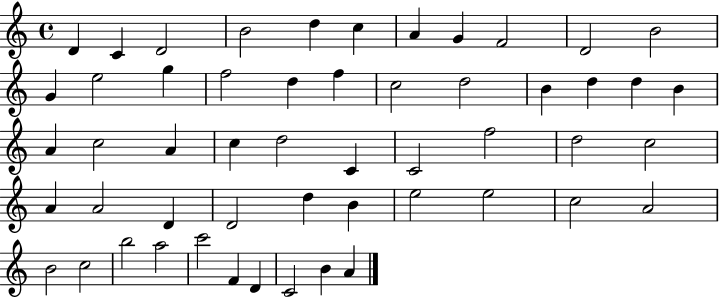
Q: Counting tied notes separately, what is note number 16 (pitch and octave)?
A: D5